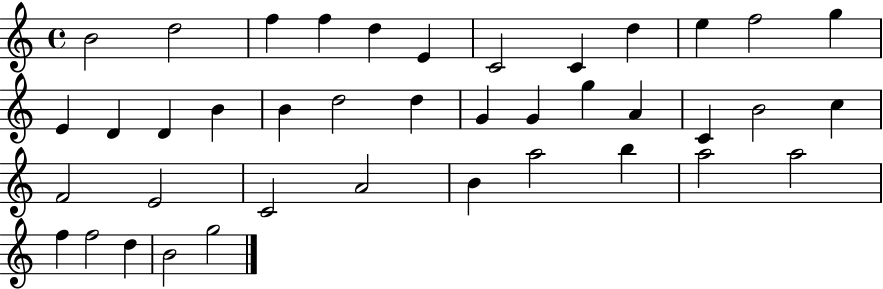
{
  \clef treble
  \time 4/4
  \defaultTimeSignature
  \key c \major
  b'2 d''2 | f''4 f''4 d''4 e'4 | c'2 c'4 d''4 | e''4 f''2 g''4 | \break e'4 d'4 d'4 b'4 | b'4 d''2 d''4 | g'4 g'4 g''4 a'4 | c'4 b'2 c''4 | \break f'2 e'2 | c'2 a'2 | b'4 a''2 b''4 | a''2 a''2 | \break f''4 f''2 d''4 | b'2 g''2 | \bar "|."
}